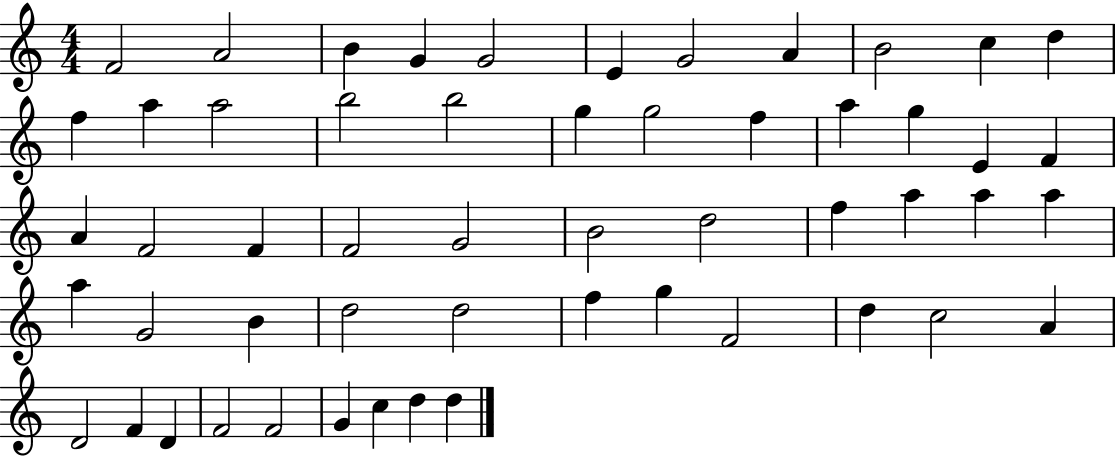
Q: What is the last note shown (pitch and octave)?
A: D5